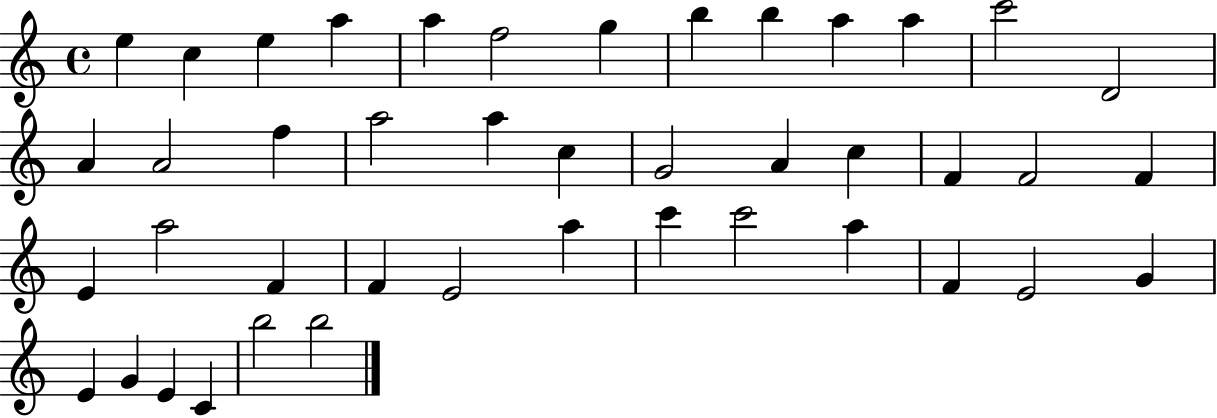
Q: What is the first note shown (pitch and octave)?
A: E5